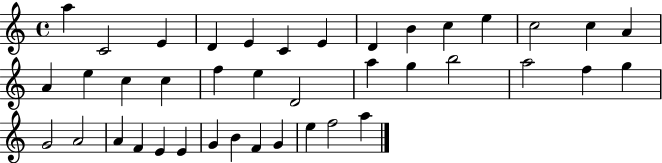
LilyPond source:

{
  \clef treble
  \time 4/4
  \defaultTimeSignature
  \key c \major
  a''4 c'2 e'4 | d'4 e'4 c'4 e'4 | d'4 b'4 c''4 e''4 | c''2 c''4 a'4 | \break a'4 e''4 c''4 c''4 | f''4 e''4 d'2 | a''4 g''4 b''2 | a''2 f''4 g''4 | \break g'2 a'2 | a'4 f'4 e'4 e'4 | g'4 b'4 f'4 g'4 | e''4 f''2 a''4 | \break \bar "|."
}